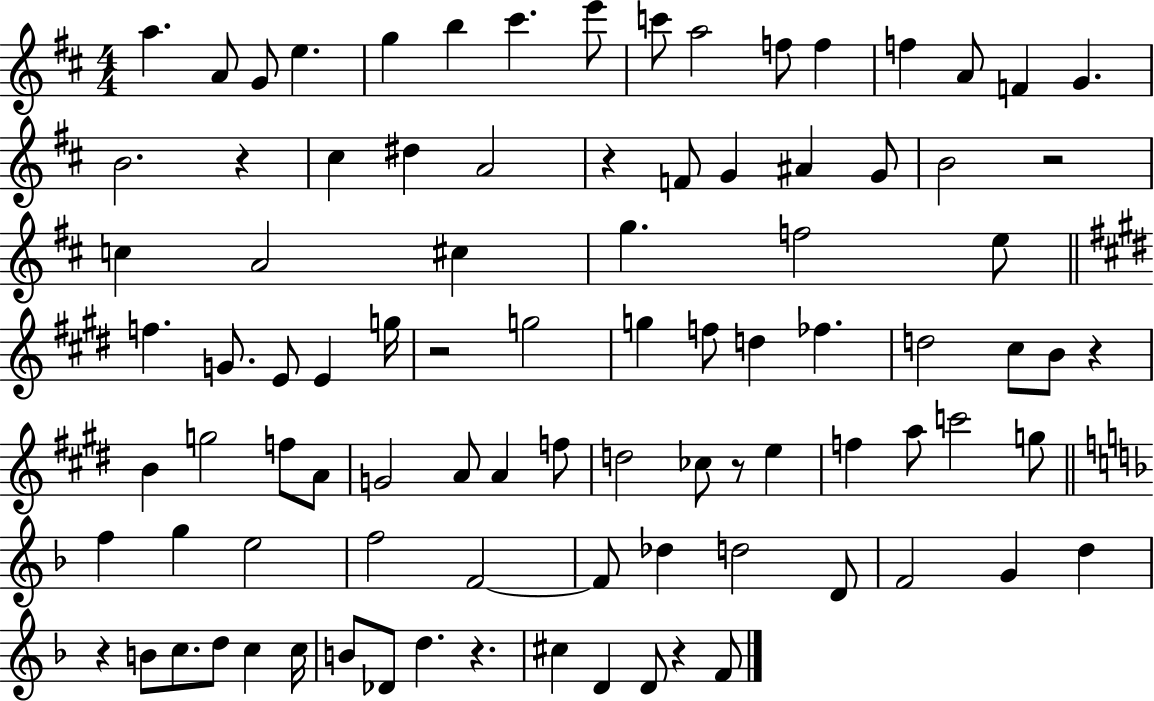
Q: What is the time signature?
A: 4/4